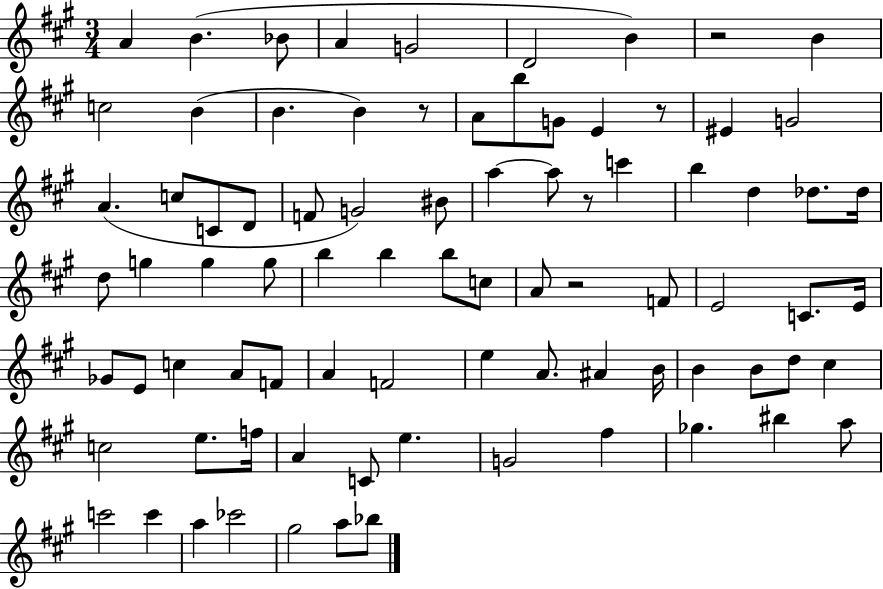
{
  \clef treble
  \numericTimeSignature
  \time 3/4
  \key a \major
  a'4 b'4.( bes'8 | a'4 g'2 | d'2 b'4) | r2 b'4 | \break c''2 b'4( | b'4. b'4) r8 | a'8 b''8 g'8 e'4 r8 | eis'4 g'2 | \break a'4.( c''8 c'8 d'8 | f'8 g'2) bis'8 | a''4~ a''8 r8 c'''4 | b''4 d''4 des''8. des''16 | \break d''8 g''4 g''4 g''8 | b''4 b''4 b''8 c''8 | a'8 r2 f'8 | e'2 c'8. e'16 | \break ges'8 e'8 c''4 a'8 f'8 | a'4 f'2 | e''4 a'8. ais'4 b'16 | b'4 b'8 d''8 cis''4 | \break c''2 e''8. f''16 | a'4 c'8 e''4. | g'2 fis''4 | ges''4. bis''4 a''8 | \break c'''2 c'''4 | a''4 ces'''2 | gis''2 a''8 bes''8 | \bar "|."
}